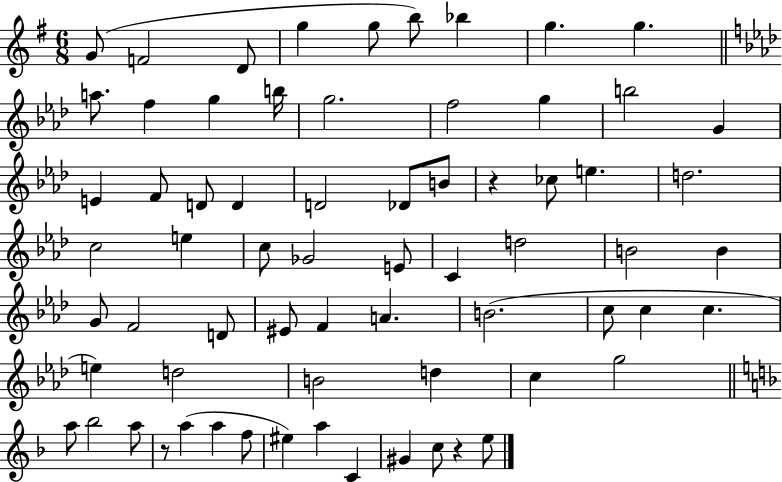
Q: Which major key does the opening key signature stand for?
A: G major